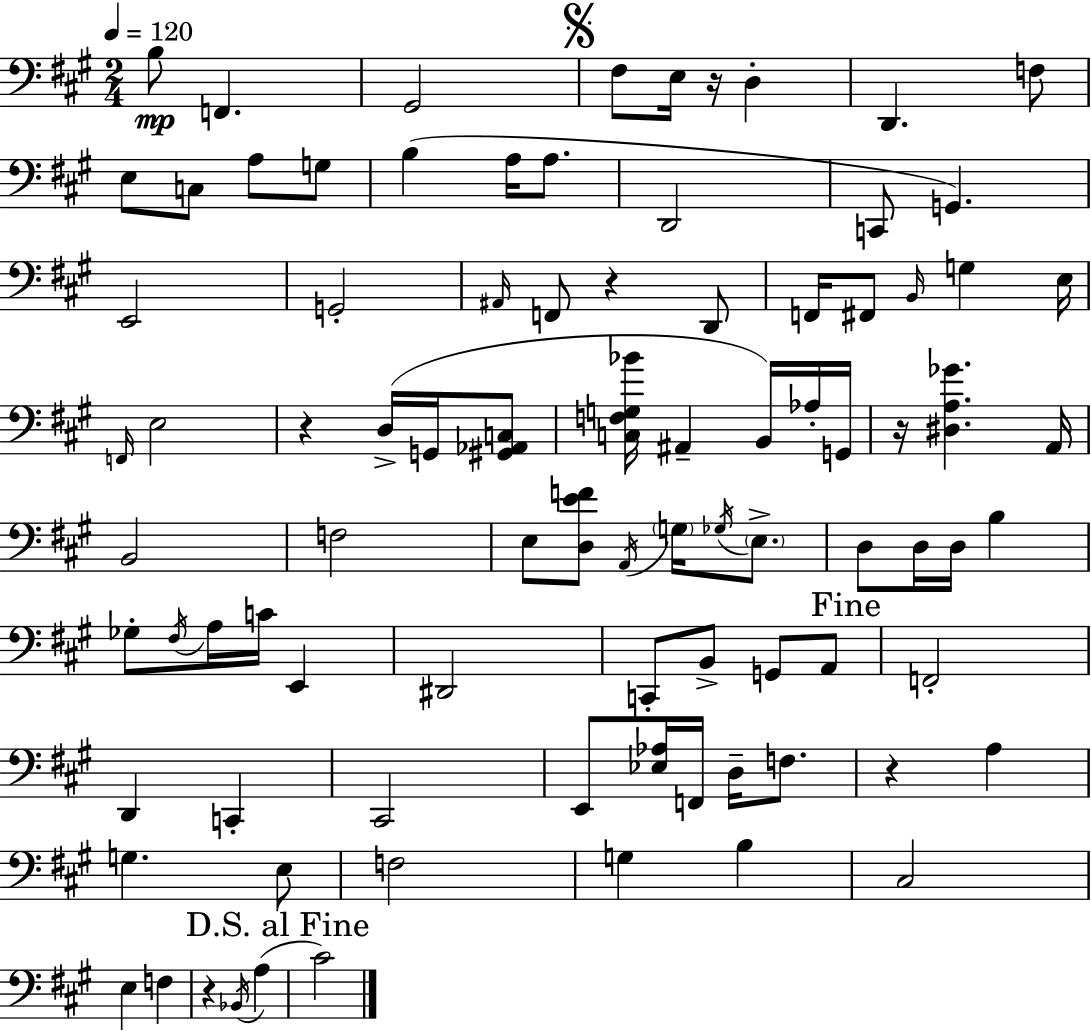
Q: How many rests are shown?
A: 6